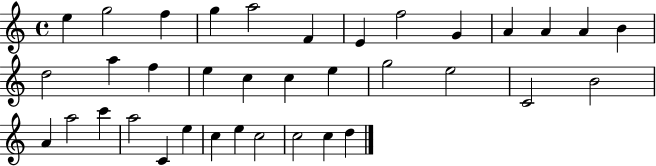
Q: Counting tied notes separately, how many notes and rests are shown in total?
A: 36